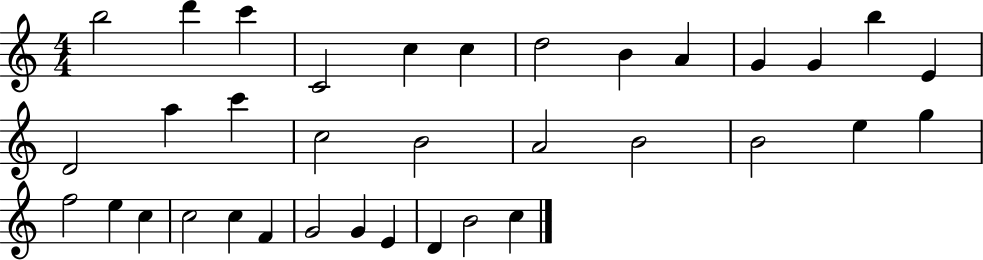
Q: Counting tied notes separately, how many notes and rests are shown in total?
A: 35